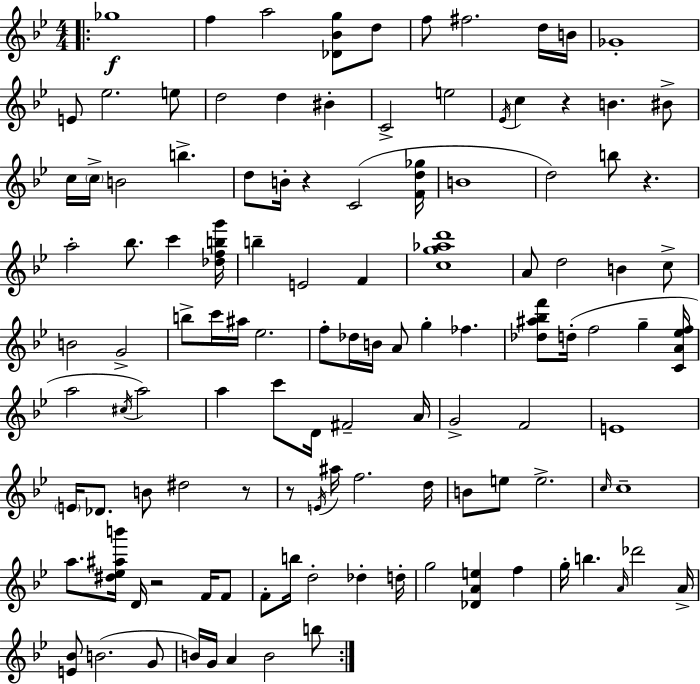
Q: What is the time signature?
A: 4/4